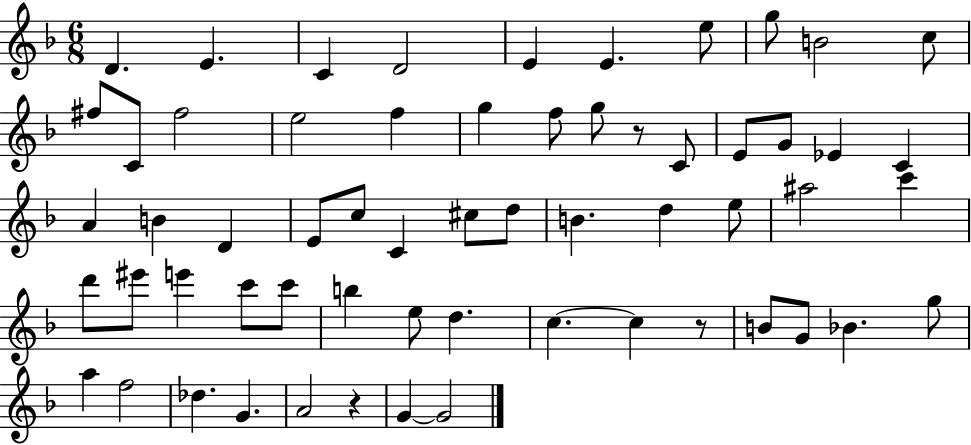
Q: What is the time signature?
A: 6/8